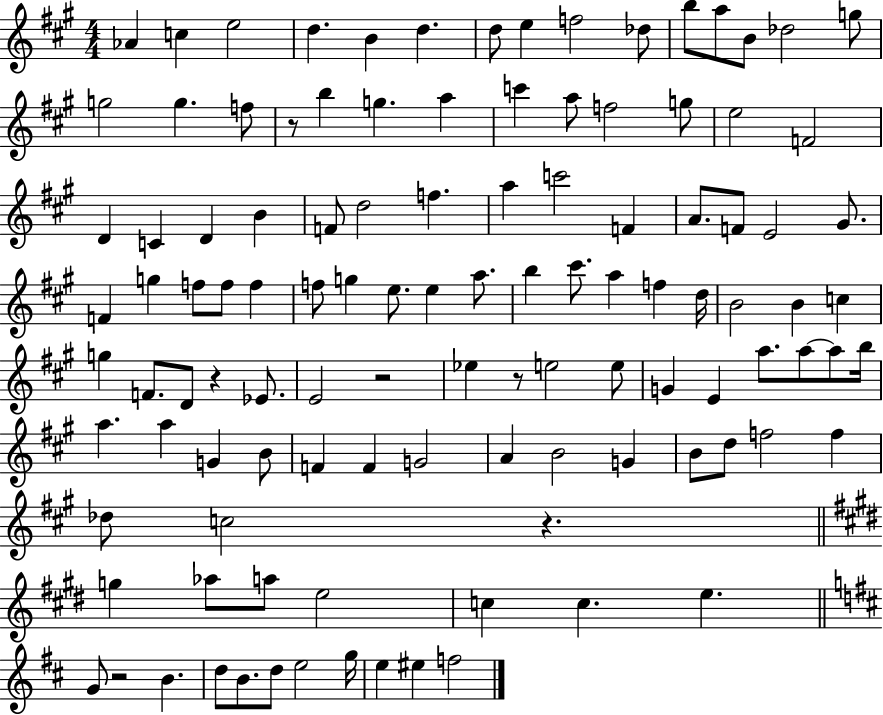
{
  \clef treble
  \numericTimeSignature
  \time 4/4
  \key a \major
  aes'4 c''4 e''2 | d''4. b'4 d''4. | d''8 e''4 f''2 des''8 | b''8 a''8 b'8 des''2 g''8 | \break g''2 g''4. f''8 | r8 b''4 g''4. a''4 | c'''4 a''8 f''2 g''8 | e''2 f'2 | \break d'4 c'4 d'4 b'4 | f'8 d''2 f''4. | a''4 c'''2 f'4 | a'8. f'8 e'2 gis'8. | \break f'4 g''4 f''8 f''8 f''4 | f''8 g''4 e''8. e''4 a''8. | b''4 cis'''8. a''4 f''4 d''16 | b'2 b'4 c''4 | \break g''4 f'8. d'8 r4 ees'8. | e'2 r2 | ees''4 r8 e''2 e''8 | g'4 e'4 a''8. a''8~ a''8 b''16 | \break a''4. a''4 g'4 b'8 | f'4 f'4 g'2 | a'4 b'2 g'4 | b'8 d''8 f''2 f''4 | \break des''8 c''2 r4. | \bar "||" \break \key e \major g''4 aes''8 a''8 e''2 | c''4 c''4. e''4. | \bar "||" \break \key d \major g'8 r2 b'4. | d''8 b'8. d''8 e''2 g''16 | e''4 eis''4 f''2 | \bar "|."
}